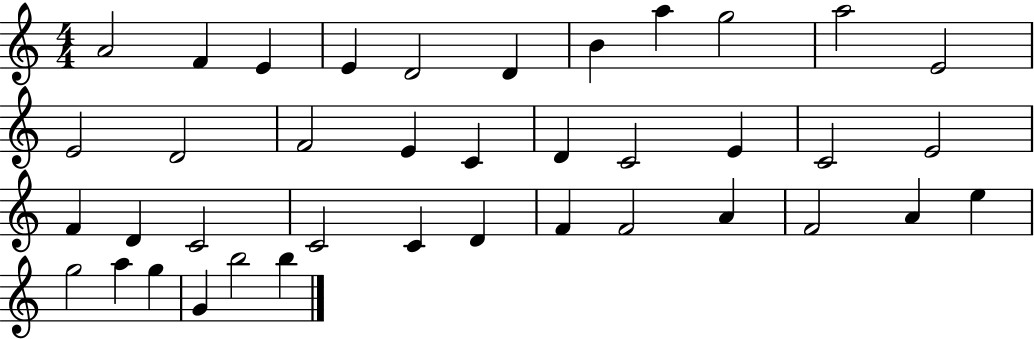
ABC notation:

X:1
T:
M:4/4
L:1/8
K:C
A4 F2 E2 | E2 D4 D2 | B2 a2 g4 | a4 E4 |
E4 D4 | F4 E2 C2 | D2 C4 E2 | C4 E4 |
F2 D2 C4 | C4 C2 D2 | F2 F4 A2 | F4 A2 e2 |
g4 a2 g2 | G2 b4 b2 |]